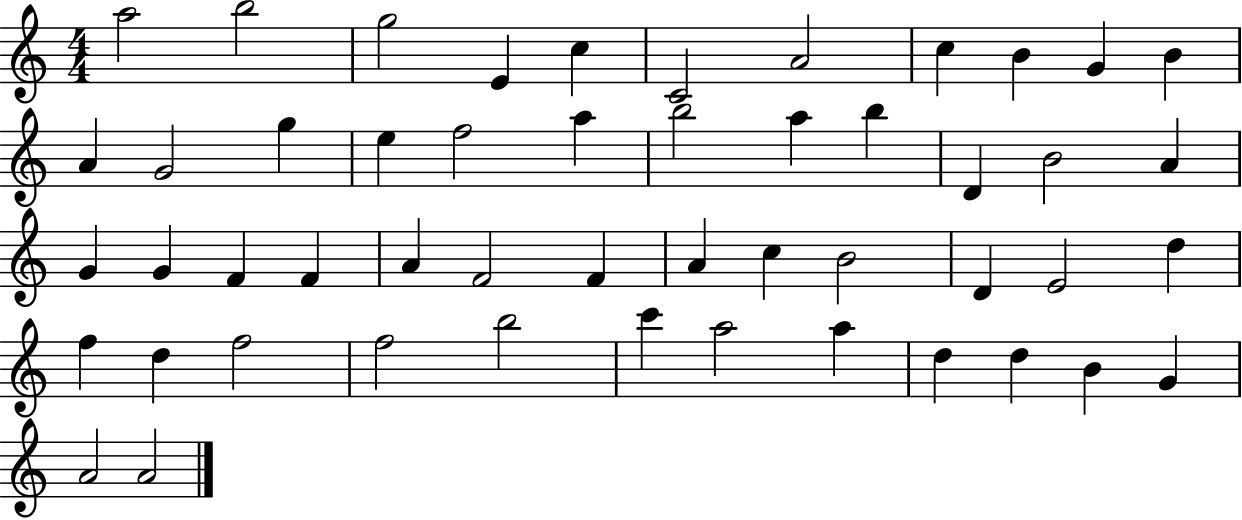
A5/h B5/h G5/h E4/q C5/q C4/h A4/h C5/q B4/q G4/q B4/q A4/q G4/h G5/q E5/q F5/h A5/q B5/h A5/q B5/q D4/q B4/h A4/q G4/q G4/q F4/q F4/q A4/q F4/h F4/q A4/q C5/q B4/h D4/q E4/h D5/q F5/q D5/q F5/h F5/h B5/h C6/q A5/h A5/q D5/q D5/q B4/q G4/q A4/h A4/h